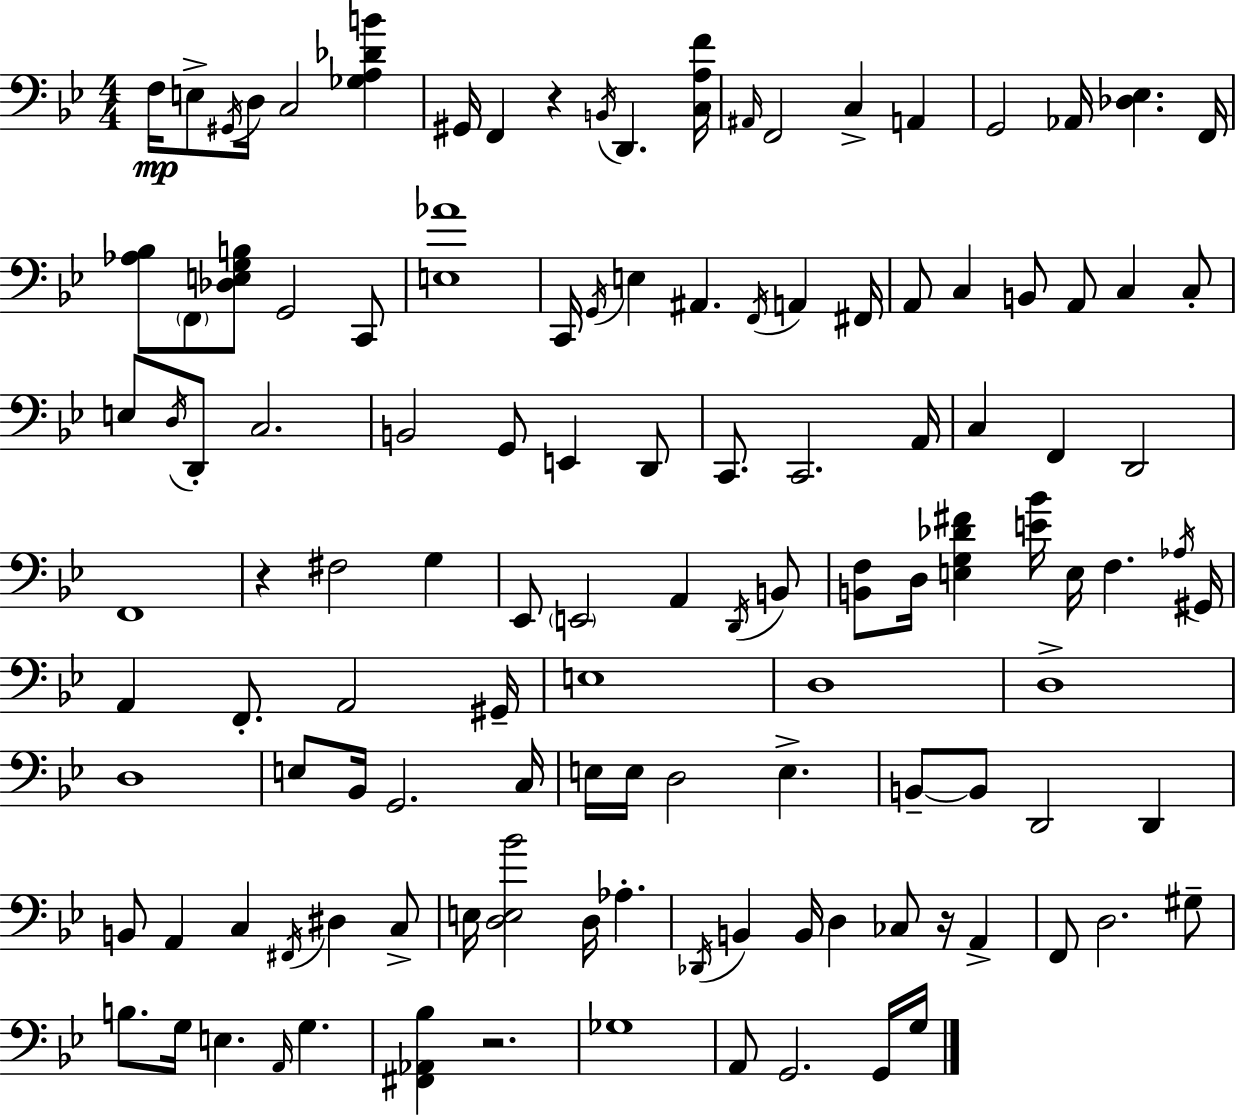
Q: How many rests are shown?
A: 4